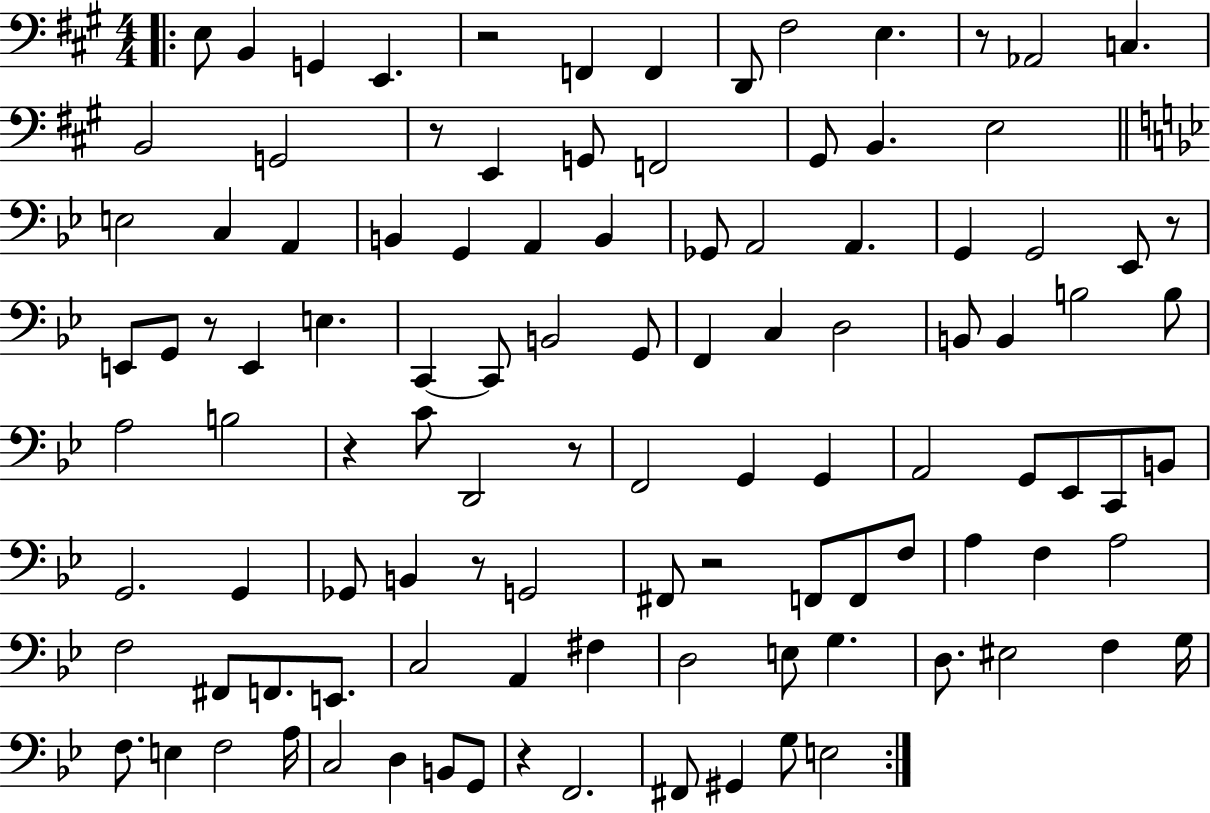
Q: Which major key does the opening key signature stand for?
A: A major